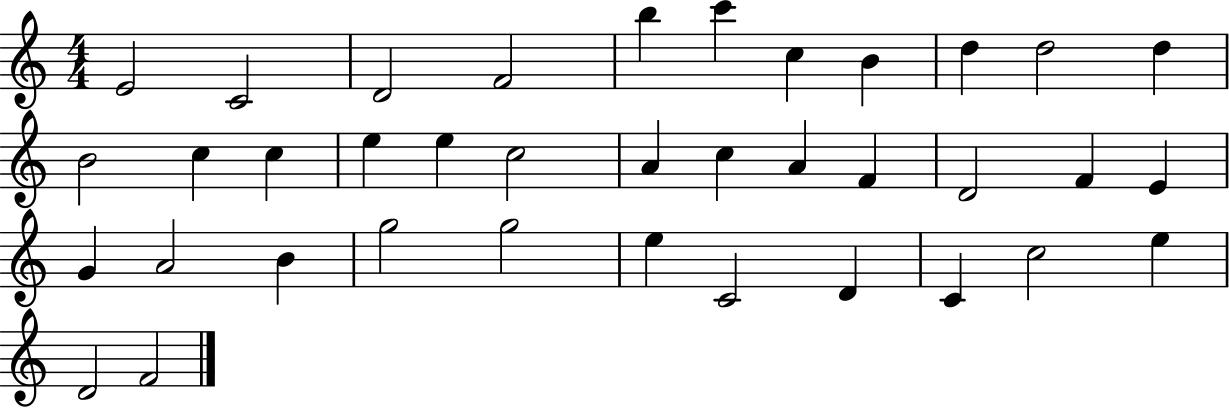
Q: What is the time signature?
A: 4/4